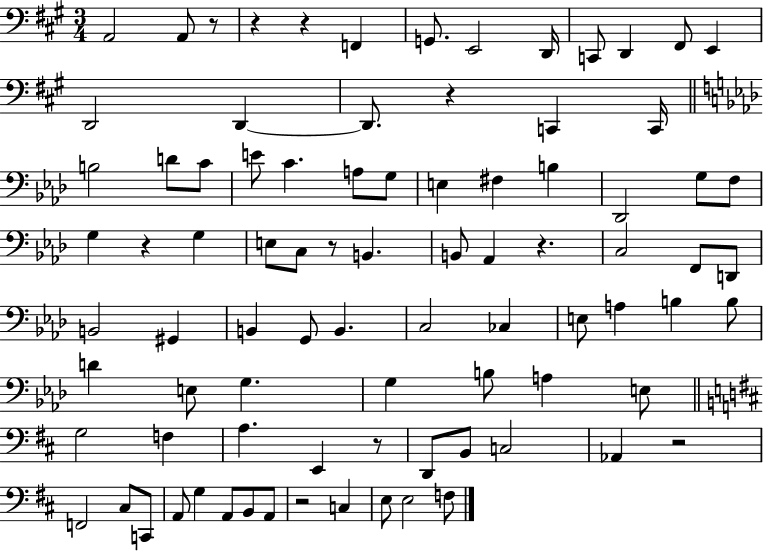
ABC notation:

X:1
T:
M:3/4
L:1/8
K:A clef=bass
A,,4 A,, z | z2 z2 =F,,2 | =G,,3/2 E,,4 D,,/2 | =C,, D,,2 F,, E,,2 |
D,,4 D,,2- | D,,3/2 z2 =C,,2 =C,,/2 ||
K:Ab clef=bass
=B,4 =D C | =E C3 =A, G, | =E,2 ^F,2 =B,2 | D,,4 G, F, |
G,2 z2 G,2 | =E, C, z =B,,3 | =B,, A,,2 z3 | C,4 F,, =D,, |
=B,,4 ^G,,2 | =B,,2 G,, =B,,3 | C,4 _C,2 | =E, =A,2 =B,2 =B, |
=D2 =E, G,3 | G,2 =B, =A,2 =E, ||
K:D clef=bass
G,4 =F,2 | A,3 E,,2 z | D,, B,, =C,4 | _A,,2 z4 |
=F,,4 C, =C,, | A,, G,2 A,, B,, A,, | z4 =C,2 | E, E,4 =F, |]